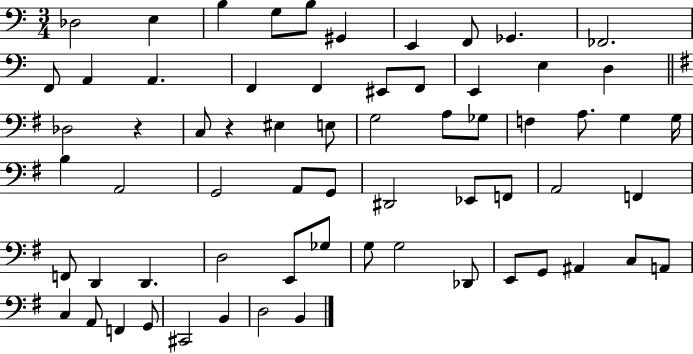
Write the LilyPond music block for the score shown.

{
  \clef bass
  \numericTimeSignature
  \time 3/4
  \key c \major
  des2 e4 | b4 g8 b8 gis,4 | e,4 f,8 ges,4. | fes,2. | \break f,8 a,4 a,4. | f,4 f,4 eis,8 f,8 | e,4 e4 d4 | \bar "||" \break \key g \major des2 r4 | c8 r4 eis4 e8 | g2 a8 ges8 | f4 a8. g4 g16 | \break b4 a,2 | g,2 a,8 g,8 | dis,2 ees,8 f,8 | a,2 f,4 | \break f,8 d,4 d,4. | d2 e,8 ges8 | g8 g2 des,8 | e,8 g,8 ais,4 c8 a,8 | \break c4 a,8 f,4 g,8 | cis,2 b,4 | d2 b,4 | \bar "|."
}